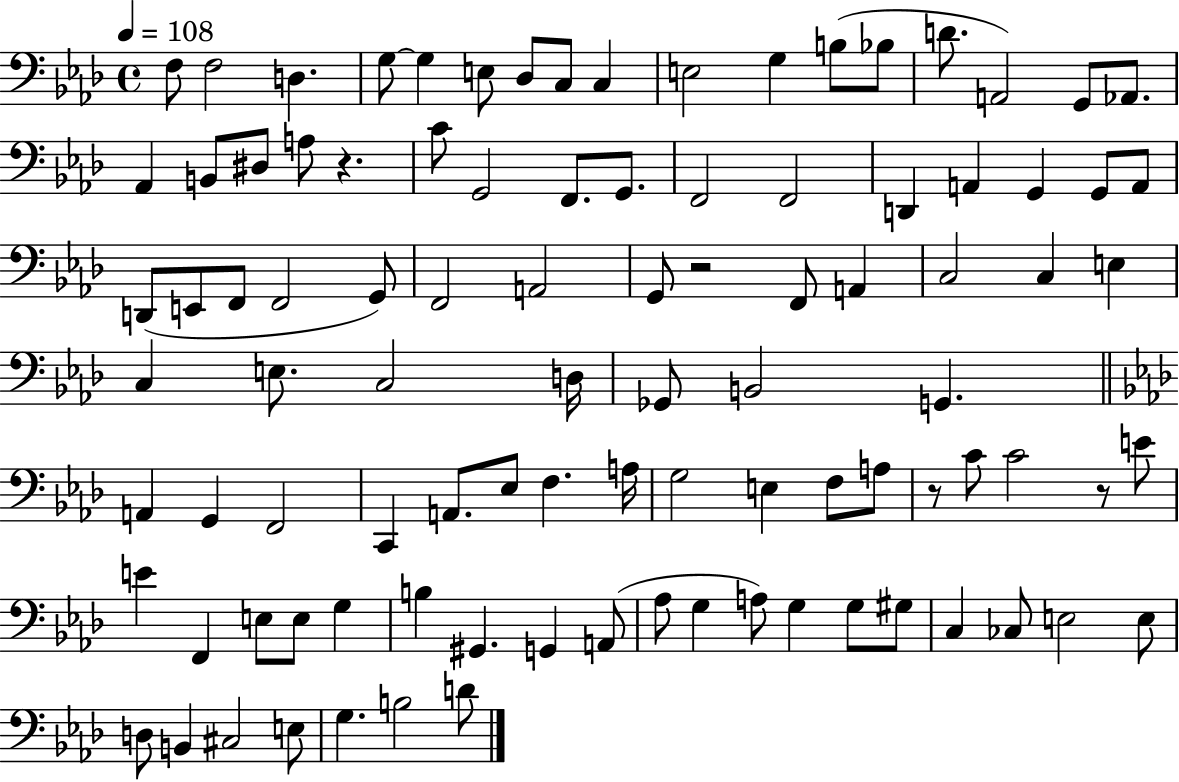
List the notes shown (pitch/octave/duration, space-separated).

F3/e F3/h D3/q. G3/e G3/q E3/e Db3/e C3/e C3/q E3/h G3/q B3/e Bb3/e D4/e. A2/h G2/e Ab2/e. Ab2/q B2/e D#3/e A3/e R/q. C4/e G2/h F2/e. G2/e. F2/h F2/h D2/q A2/q G2/q G2/e A2/e D2/e E2/e F2/e F2/h G2/e F2/h A2/h G2/e R/h F2/e A2/q C3/h C3/q E3/q C3/q E3/e. C3/h D3/s Gb2/e B2/h G2/q. A2/q G2/q F2/h C2/q A2/e. Eb3/e F3/q. A3/s G3/h E3/q F3/e A3/e R/e C4/e C4/h R/e E4/e E4/q F2/q E3/e E3/e G3/q B3/q G#2/q. G2/q A2/e Ab3/e G3/q A3/e G3/q G3/e G#3/e C3/q Cb3/e E3/h E3/e D3/e B2/q C#3/h E3/e G3/q. B3/h D4/e